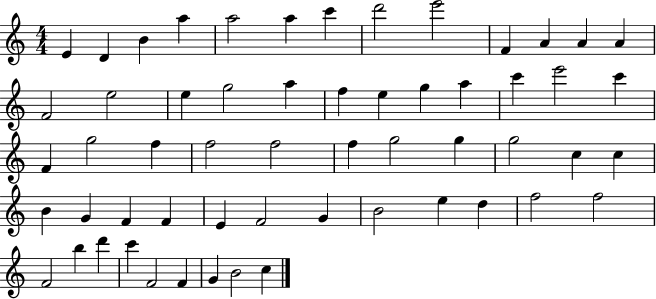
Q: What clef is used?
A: treble